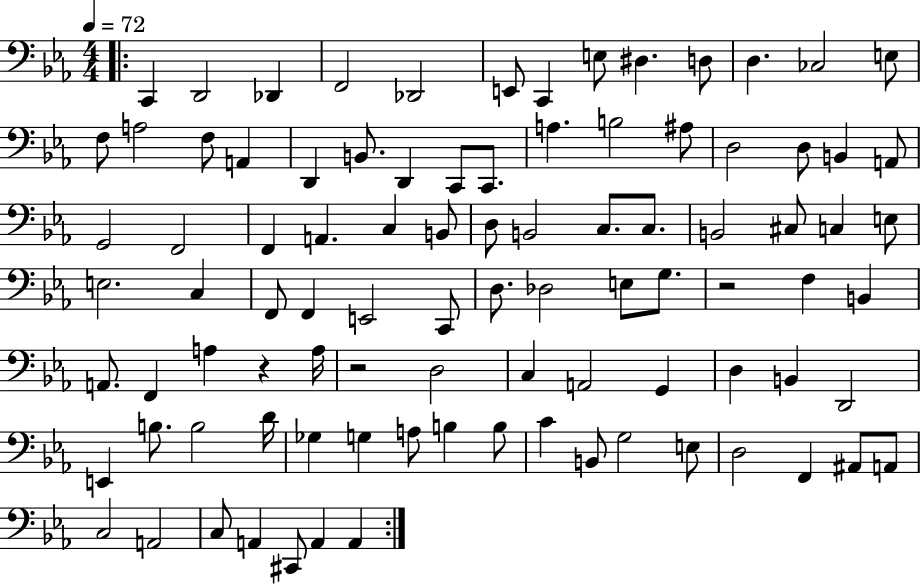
C2/q D2/h Db2/q F2/h Db2/h E2/e C2/q E3/e D#3/q. D3/e D3/q. Cb3/h E3/e F3/e A3/h F3/e A2/q D2/q B2/e. D2/q C2/e C2/e. A3/q. B3/h A#3/e D3/h D3/e B2/q A2/e G2/h F2/h F2/q A2/q. C3/q B2/e D3/e B2/h C3/e. C3/e. B2/h C#3/e C3/q E3/e E3/h. C3/q F2/e F2/q E2/h C2/e D3/e. Db3/h E3/e G3/e. R/h F3/q B2/q A2/e. F2/q A3/q R/q A3/s R/h D3/h C3/q A2/h G2/q D3/q B2/q D2/h E2/q B3/e. B3/h D4/s Gb3/q G3/q A3/e B3/q B3/e C4/q B2/e G3/h E3/e D3/h F2/q A#2/e A2/e C3/h A2/h C3/e A2/q C#2/e A2/q A2/q